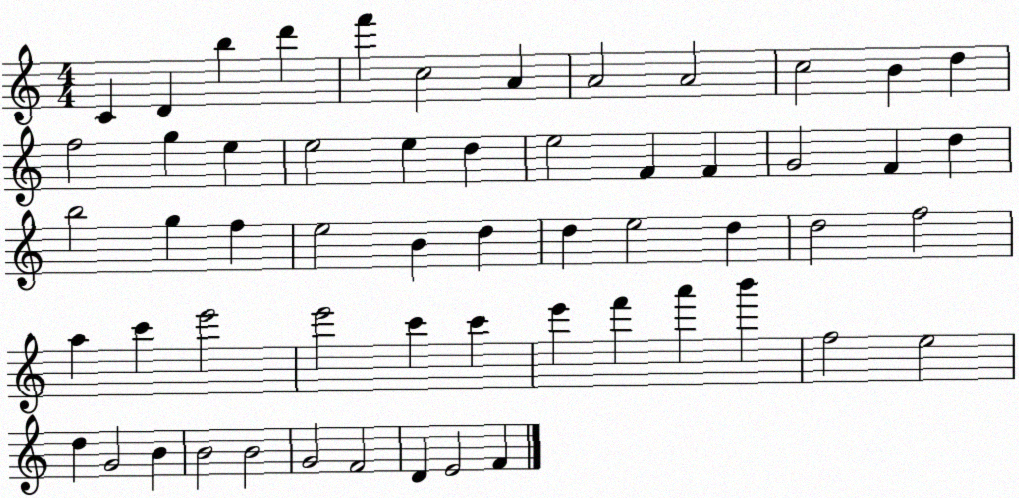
X:1
T:
M:4/4
L:1/8
K:C
C2 D2 b2 d'2 | f'2 c4 A2 | A4 A4 | c4 B2 d2 |
f4 g2 e2 | e4 e2 d2 | e4 F2 F2 | G4 F2 d2 |
b4 g2 f2 | e4 B2 d2 | d2 e4 d2 | d4 f4 |
a2 c'2 e'4 | e'4 c'2 c'2 | e'2 f'2 a'2 b'2 | f4 e4 |
d2 G4 B2 | B4 B4 | G4 F4 | D2 E4 F2 |]